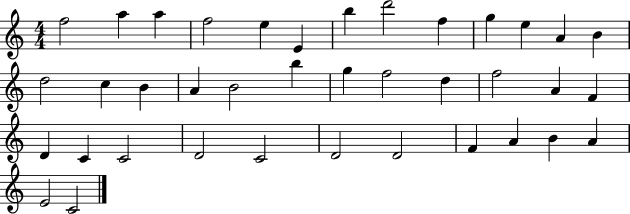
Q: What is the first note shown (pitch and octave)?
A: F5